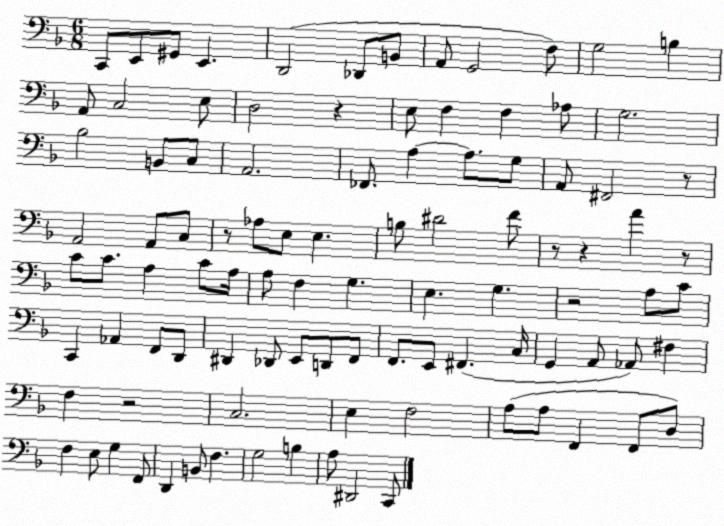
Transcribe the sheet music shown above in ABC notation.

X:1
T:
M:6/8
L:1/8
K:F clef=bass
C,, E,, ^G,, E,,3 | (D,,4 _D,, =B,, | A,, G,,4 F,) | G,4 =B,2 |
A,, C,4 E, | D,4 z2 | E, F,2 F,2 _A, | G,6 |
B,4 =B,, C, | A,,6 | _F,,3/2 A,2- A,3/2 G, | A,, ^F,,4 z |
A,,4 A,, C, | z _A, E, E,3 | =B, ^D4 F | z z2 A2 z |
C C3/2 A,2 C A,/2 | A, F,2 G,3 | E,3 G,3 | z4 A, C |
C,,2 _A,,2 F,, D,, | ^D,,2 _D,, E,, =D,, F,, | F,,3/2 E,, (^F,,3 C,/2 | G,,2 A,, _A,,) ^F,2 |
F,2 z4 | C,6 | E,2 F,4 | (A, A, F,,2 F,, D,) |
F,2 E, G,2 F,, | D,,2 =B,, F,3 | G,4 =B,2 | A, ^D,,4 C,, |]